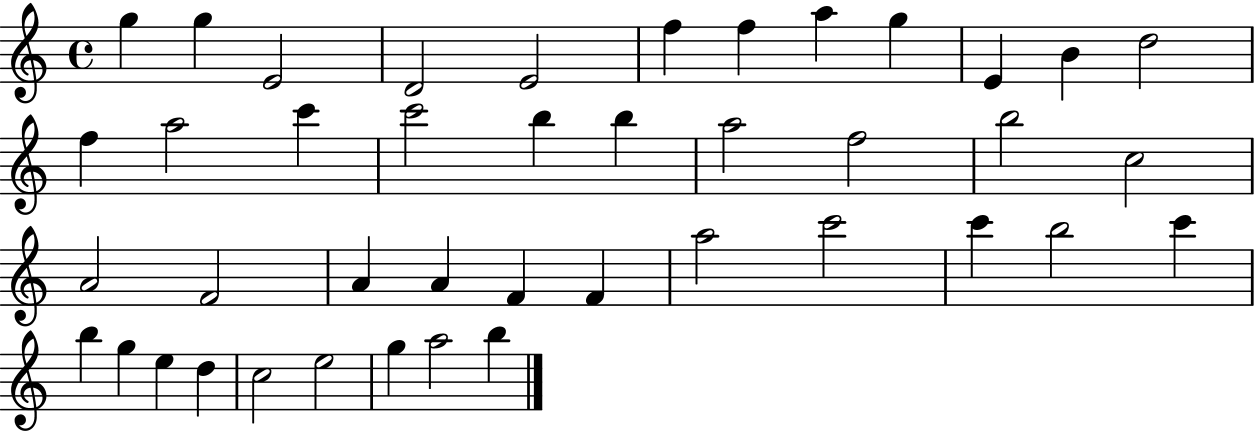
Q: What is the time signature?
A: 4/4